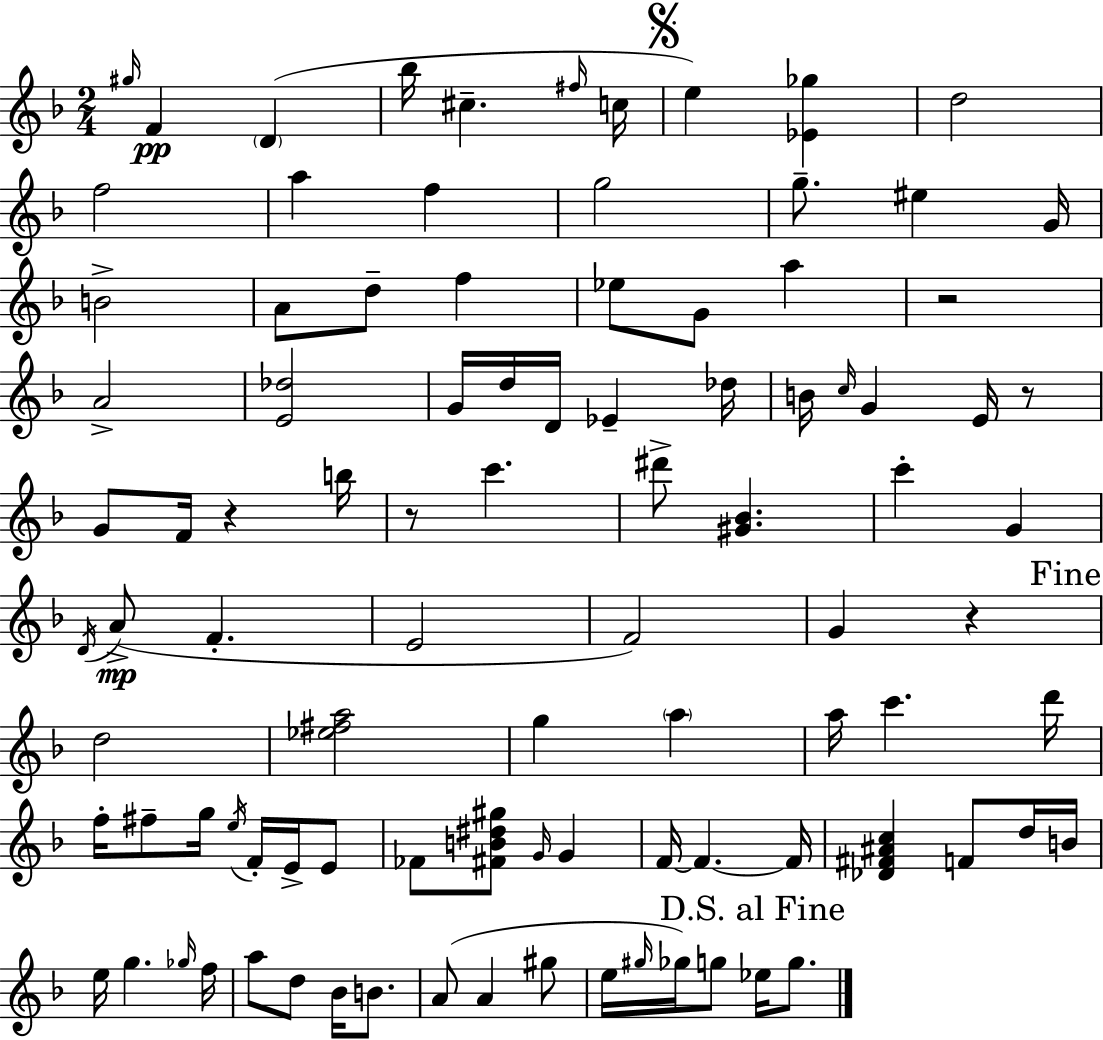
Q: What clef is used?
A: treble